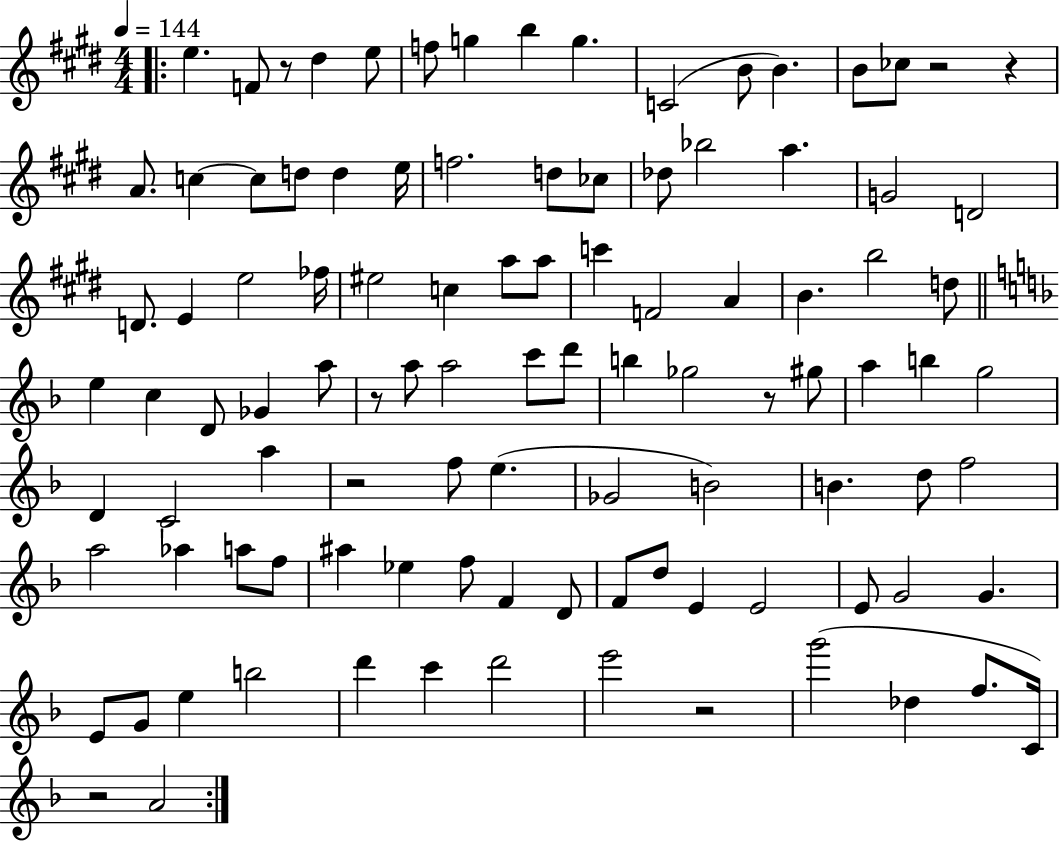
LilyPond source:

{
  \clef treble
  \numericTimeSignature
  \time 4/4
  \key e \major
  \tempo 4 = 144
  \repeat volta 2 { \bar ".|:" e''4. f'8 r8 dis''4 e''8 | f''8 g''4 b''4 g''4. | c'2( b'8 b'4.) | b'8 ces''8 r2 r4 | \break a'8. c''4~ c''8 d''8 d''4 e''16 | f''2. d''8 ces''8 | des''8 bes''2 a''4. | g'2 d'2 | \break d'8. e'4 e''2 fes''16 | eis''2 c''4 a''8 a''8 | c'''4 f'2 a'4 | b'4. b''2 d''8 | \break \bar "||" \break \key d \minor e''4 c''4 d'8 ges'4 a''8 | r8 a''8 a''2 c'''8 d'''8 | b''4 ges''2 r8 gis''8 | a''4 b''4 g''2 | \break d'4 c'2 a''4 | r2 f''8 e''4.( | ges'2 b'2) | b'4. d''8 f''2 | \break a''2 aes''4 a''8 f''8 | ais''4 ees''4 f''8 f'4 d'8 | f'8 d''8 e'4 e'2 | e'8 g'2 g'4. | \break e'8 g'8 e''4 b''2 | d'''4 c'''4 d'''2 | e'''2 r2 | g'''2( des''4 f''8. c'16) | \break r2 a'2 | }
}